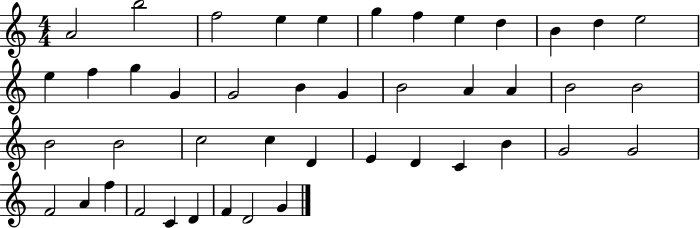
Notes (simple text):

A4/h B5/h F5/h E5/q E5/q G5/q F5/q E5/q D5/q B4/q D5/q E5/h E5/q F5/q G5/q G4/q G4/h B4/q G4/q B4/h A4/q A4/q B4/h B4/h B4/h B4/h C5/h C5/q D4/q E4/q D4/q C4/q B4/q G4/h G4/h F4/h A4/q F5/q F4/h C4/q D4/q F4/q D4/h G4/q